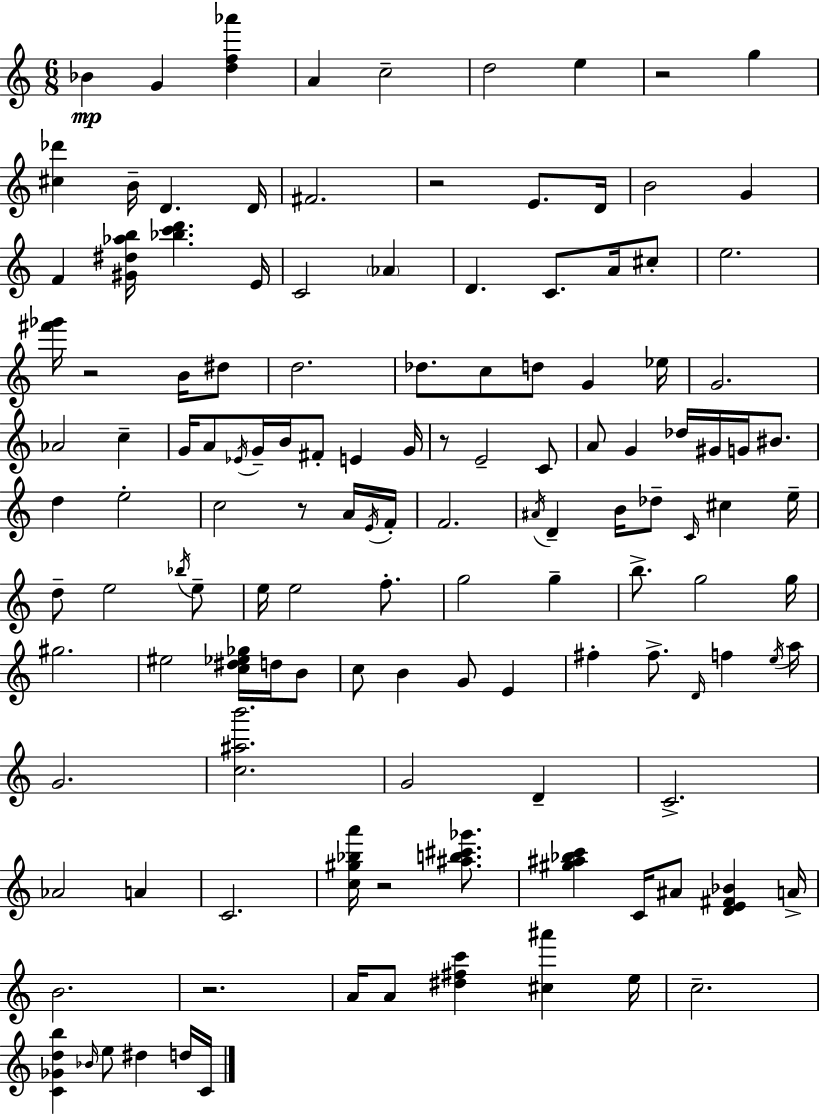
X:1
T:
M:6/8
L:1/8
K:C
!mp!_B2 G2 [df_a']2 | A2 !tenuto!c4 | d4 e2 | z4 g2 |
[^c_d']2 !tenuto!B/2 =D3 =D/2 | ^F6 | z4 E3/2 D/2 | B4 G2 |
F2 [^G^d_ab]/2 [_bc'=d']3 E/2 | C4 _A2 | D3 C3/2 A/2 .^c | e6 |
[^f'_g']/2 z4 B/2 ^d | d6 | _d3/2 c =d G2 _e/2 | G6 |
_A4 !tenuto!c2 | G/2 A {/_E/2} !tenuto!G/2 B/2 .^F =E2 G/2 | z !tenuto!E4 C | A G2 _d/2 ^G/2 =G/2 ^B3/2 |
d2 .e4 | c4 z A/2 {/E/2} .F/2 | F6 | {/^A/2} !tenuto!D2 B/2 !tenuto!_d {C/2} ^c2 !tenuto!e/2 |
!tenuto!d e4 {/_b/2} !tenuto!e | e/2 e4 .f3/2 | g4 !tenuto!g2 | !accent!b3/2 g4 g/2 |
^g6 | ^e4 [c^d_e_g]/2 =d/2 B | c B2 G E2 | .^f2 !accent!^f3/2 {D/2} =f2 {/e/2} a/2 |
G6 | [c^ab']6 | G4 !tenuto!D2 | !accent!C6 |
_A4 =A2 | C6 | [c^g_ba']/2 z4 [^a=b^c'_g']3/2 | [^g^a_bc']2 C/2 ^A [DE^F_B]2 !accent!=A/2 |
B6 | z6 | A/2 A [^d^fc']2 [^c^a']2 e/2 | !tenuto!c6 |
[C_Gdb]2 {_B/2} e ^d2 =d/2 C/2 |]